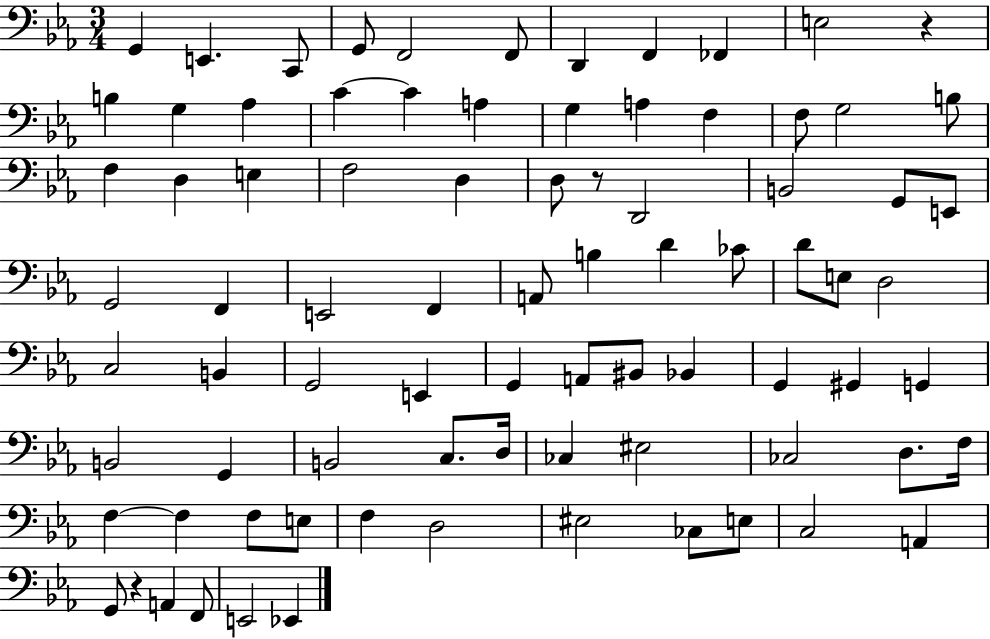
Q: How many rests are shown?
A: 3